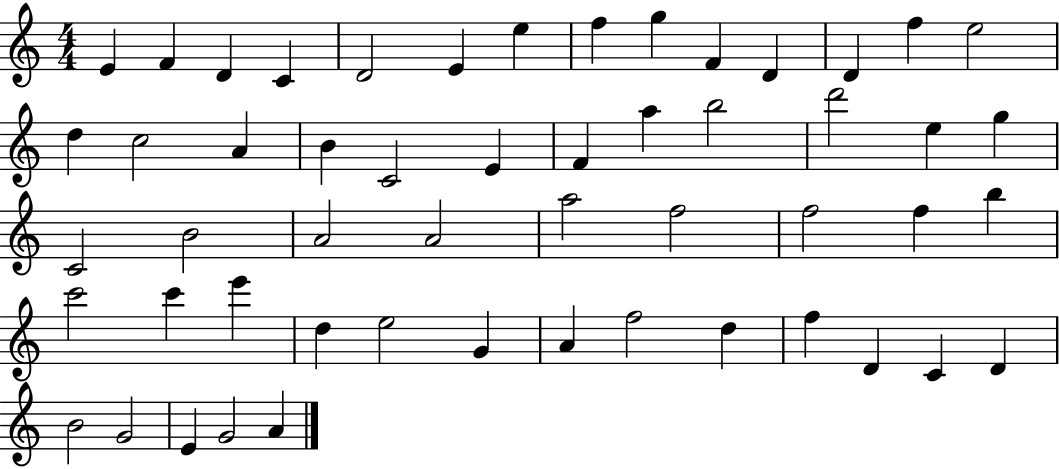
E4/q F4/q D4/q C4/q D4/h E4/q E5/q F5/q G5/q F4/q D4/q D4/q F5/q E5/h D5/q C5/h A4/q B4/q C4/h E4/q F4/q A5/q B5/h D6/h E5/q G5/q C4/h B4/h A4/h A4/h A5/h F5/h F5/h F5/q B5/q C6/h C6/q E6/q D5/q E5/h G4/q A4/q F5/h D5/q F5/q D4/q C4/q D4/q B4/h G4/h E4/q G4/h A4/q